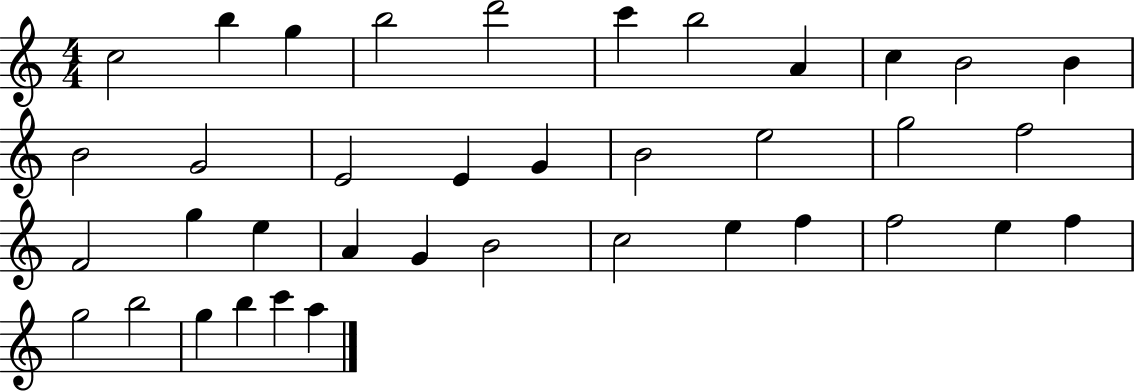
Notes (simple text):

C5/h B5/q G5/q B5/h D6/h C6/q B5/h A4/q C5/q B4/h B4/q B4/h G4/h E4/h E4/q G4/q B4/h E5/h G5/h F5/h F4/h G5/q E5/q A4/q G4/q B4/h C5/h E5/q F5/q F5/h E5/q F5/q G5/h B5/h G5/q B5/q C6/q A5/q